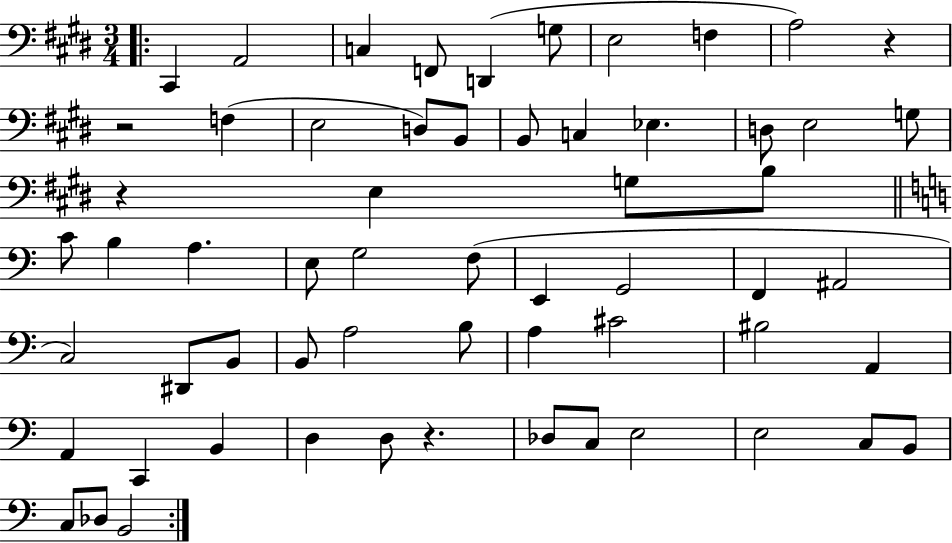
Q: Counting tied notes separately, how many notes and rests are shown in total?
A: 60